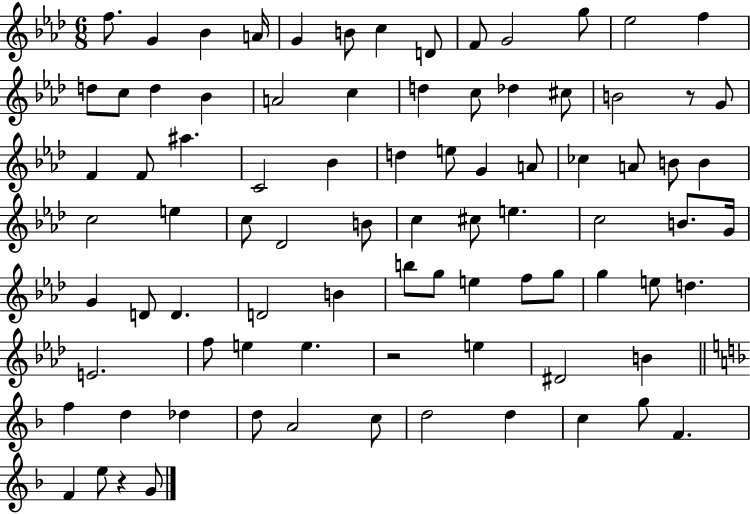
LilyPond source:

{
  \clef treble
  \numericTimeSignature
  \time 6/8
  \key aes \major
  f''8. g'4 bes'4 a'16 | g'4 b'8 c''4 d'8 | f'8 g'2 g''8 | ees''2 f''4 | \break d''8 c''8 d''4 bes'4 | a'2 c''4 | d''4 c''8 des''4 cis''8 | b'2 r8 g'8 | \break f'4 f'8 ais''4. | c'2 bes'4 | d''4 e''8 g'4 a'8 | ces''4 a'8 b'8 b'4 | \break c''2 e''4 | c''8 des'2 b'8 | c''4 cis''8 e''4. | c''2 b'8. g'16 | \break g'4 d'8 d'4. | d'2 b'4 | b''8 g''8 e''4 f''8 g''8 | g''4 e''8 d''4. | \break e'2. | f''8 e''4 e''4. | r2 e''4 | dis'2 b'4 | \break \bar "||" \break \key f \major f''4 d''4 des''4 | d''8 a'2 c''8 | d''2 d''4 | c''4 g''8 f'4. | \break f'4 e''8 r4 g'8 | \bar "|."
}